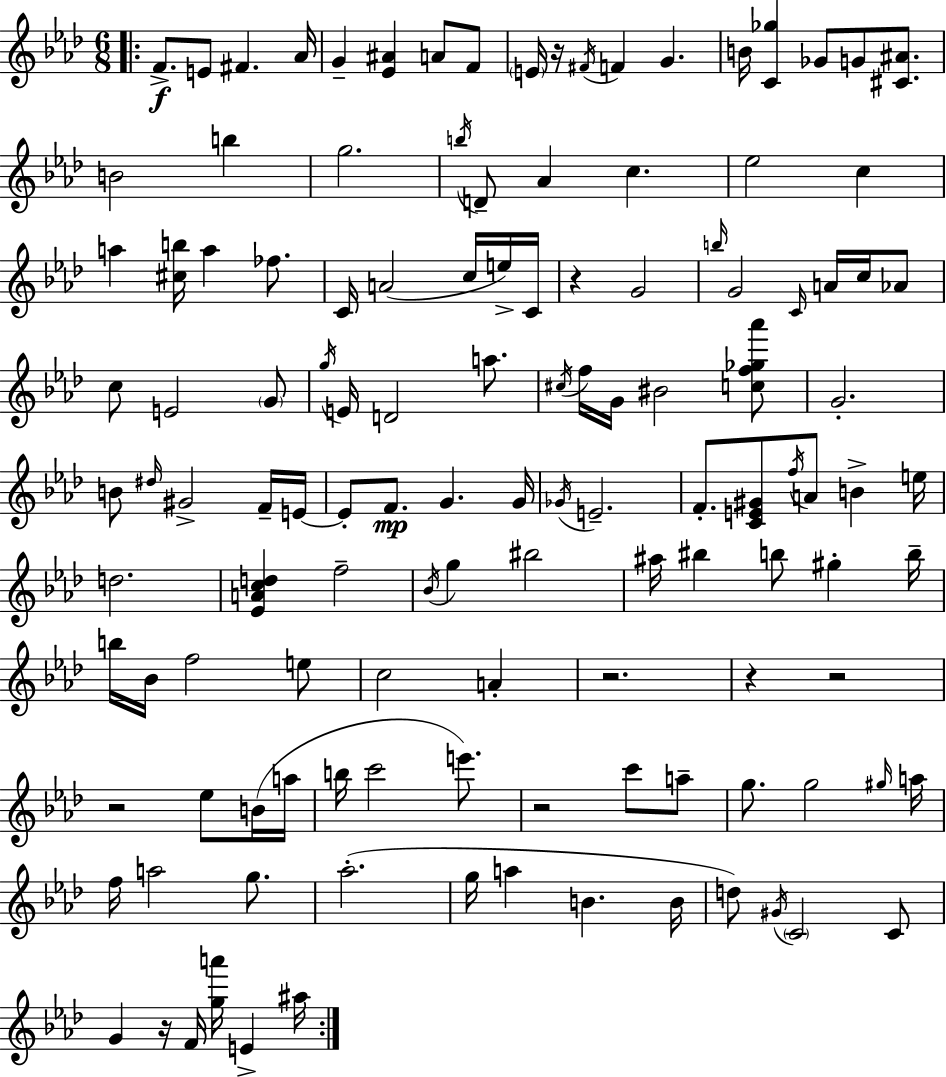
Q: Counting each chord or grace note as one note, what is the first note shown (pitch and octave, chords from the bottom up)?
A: F4